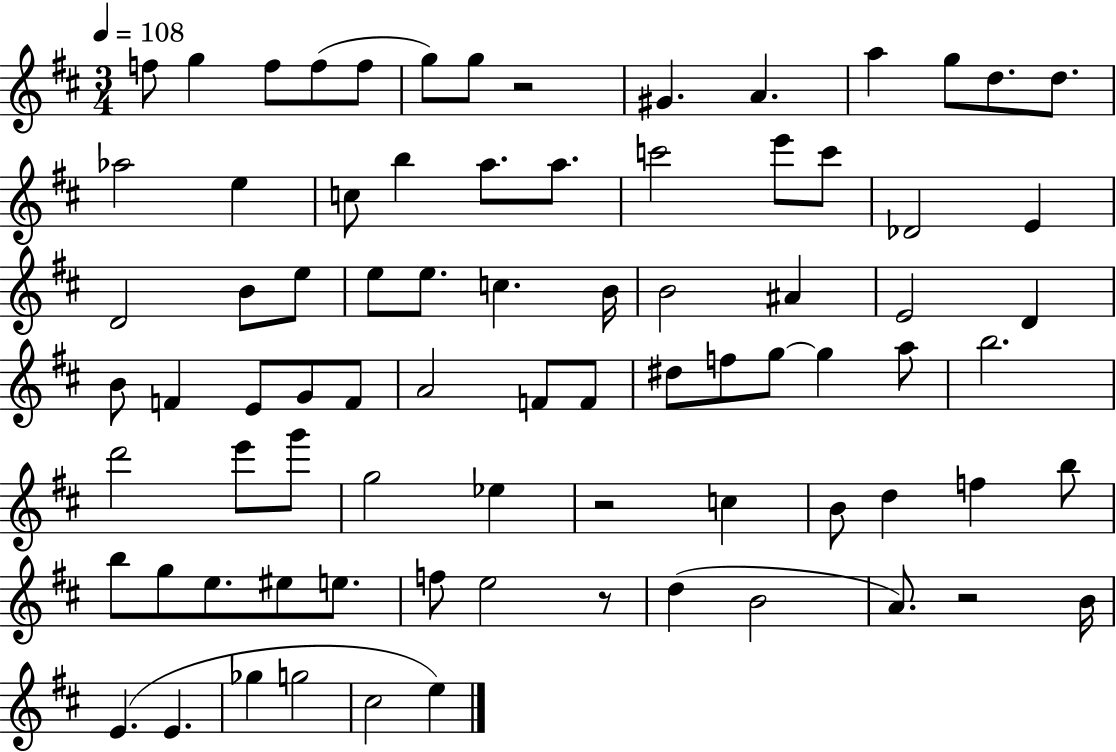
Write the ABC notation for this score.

X:1
T:
M:3/4
L:1/8
Q:1/4=108
K:D
=f g2 =f (=f =f | g) g z4 | ^G3 A3 | a2 g d3/2 d3/2 |
_a4 e2 | =c b2 a3/2 a3/2 | =c'4 e' =c' | _D4 E2 |
D4 B e | e e3/2 =c3 B/2 | B4 ^A2 | E4 D2 |
B =F2 E G =F | A4 =F =F | ^d =f g- g2 a | b6 |
d'4 e' g' | g4 _e2 | z4 =c2 | B d2 =f2 b |
b g e3/2 ^e =e3/2 | =f e4 z | (d2 B4 | A3/2) z4 B/2 |
(E3 E3 | _g2 =g4 | c4 e2) |]